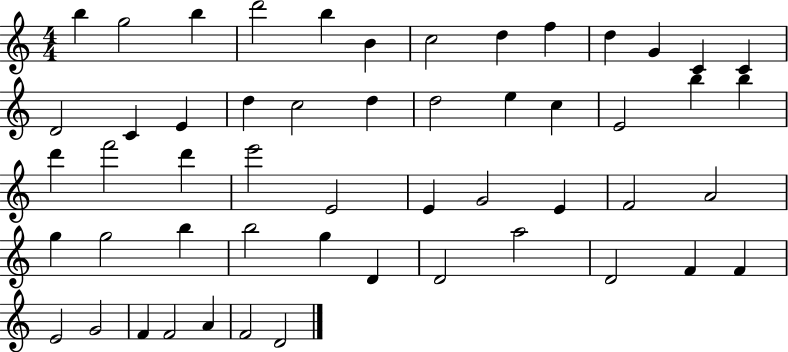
B5/q G5/h B5/q D6/h B5/q B4/q C5/h D5/q F5/q D5/q G4/q C4/q C4/q D4/h C4/q E4/q D5/q C5/h D5/q D5/h E5/q C5/q E4/h B5/q B5/q D6/q F6/h D6/q E6/h E4/h E4/q G4/h E4/q F4/h A4/h G5/q G5/h B5/q B5/h G5/q D4/q D4/h A5/h D4/h F4/q F4/q E4/h G4/h F4/q F4/h A4/q F4/h D4/h